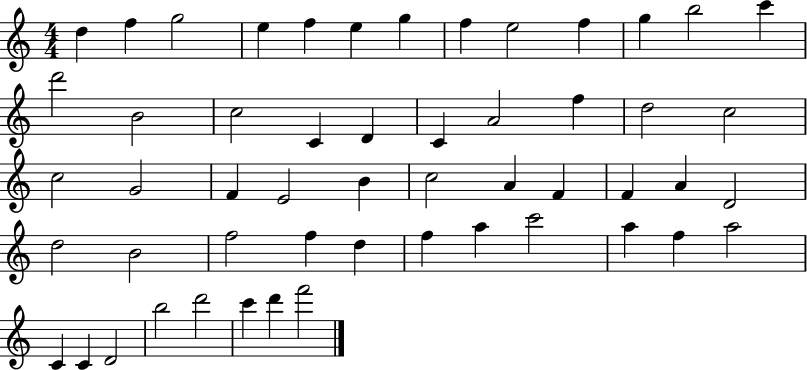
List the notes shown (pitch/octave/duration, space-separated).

D5/q F5/q G5/h E5/q F5/q E5/q G5/q F5/q E5/h F5/q G5/q B5/h C6/q D6/h B4/h C5/h C4/q D4/q C4/q A4/h F5/q D5/h C5/h C5/h G4/h F4/q E4/h B4/q C5/h A4/q F4/q F4/q A4/q D4/h D5/h B4/h F5/h F5/q D5/q F5/q A5/q C6/h A5/q F5/q A5/h C4/q C4/q D4/h B5/h D6/h C6/q D6/q F6/h